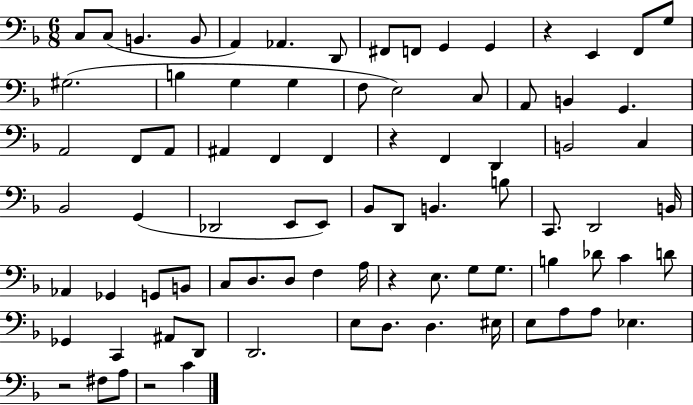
X:1
T:
M:6/8
L:1/8
K:F clef=bass
C, (C, =B,,3 =B,, | A,,2) _A,,3 D,, | ^F,, =F,, G,,2 G,,2 | z2 E,,2 F,, G, |
(^G,6 | =B,2 G,2 G,2 | F, E,4) C, | A,, =B,,2 G,,3 |
A,,4 F,, A,, | ^A,,2 F,,2 F,,2 | z2 F,,2 D,,2 | =B,,4 C,2 |
B,,4 (G,,2 | _D,,4 E,, E,,) | B,, D,, =B,,3 =B, | C,,3/2 D,,4 =B,,/2 |
_A,,2 _G,,2 =G,, =B,, | C, D,3/2 D, F,2 A,/2 | z2 E,3/2 G, G,3/2 | =B,2 _D C2 =D |
_G,,2 C,,2 ^A,, D,, | D,,6 | E, D,3/2 D,3 ^E,/2 | E, A, A, _E,3 |
z4 ^F, A, | z4 C2 |]